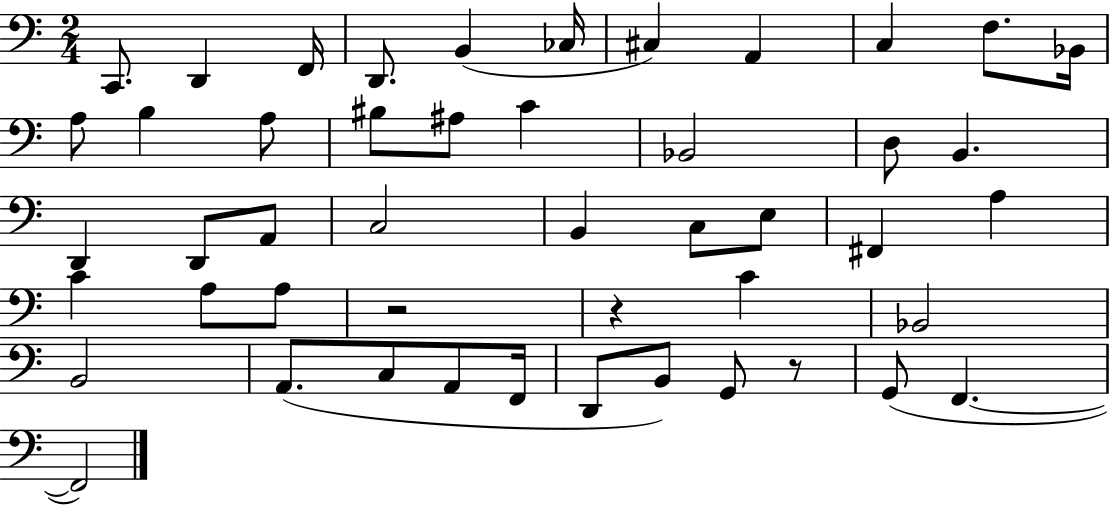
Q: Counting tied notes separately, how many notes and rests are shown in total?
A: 48